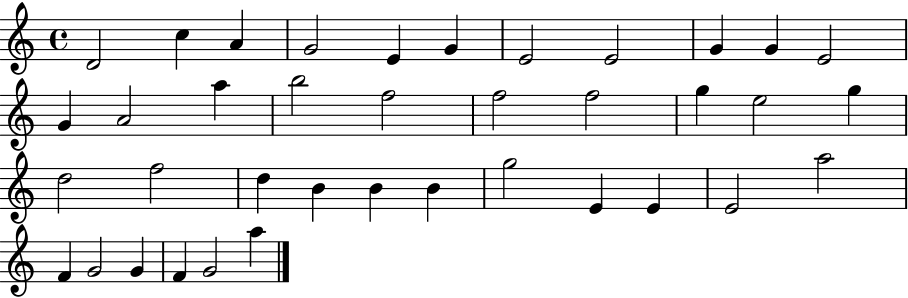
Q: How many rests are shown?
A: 0